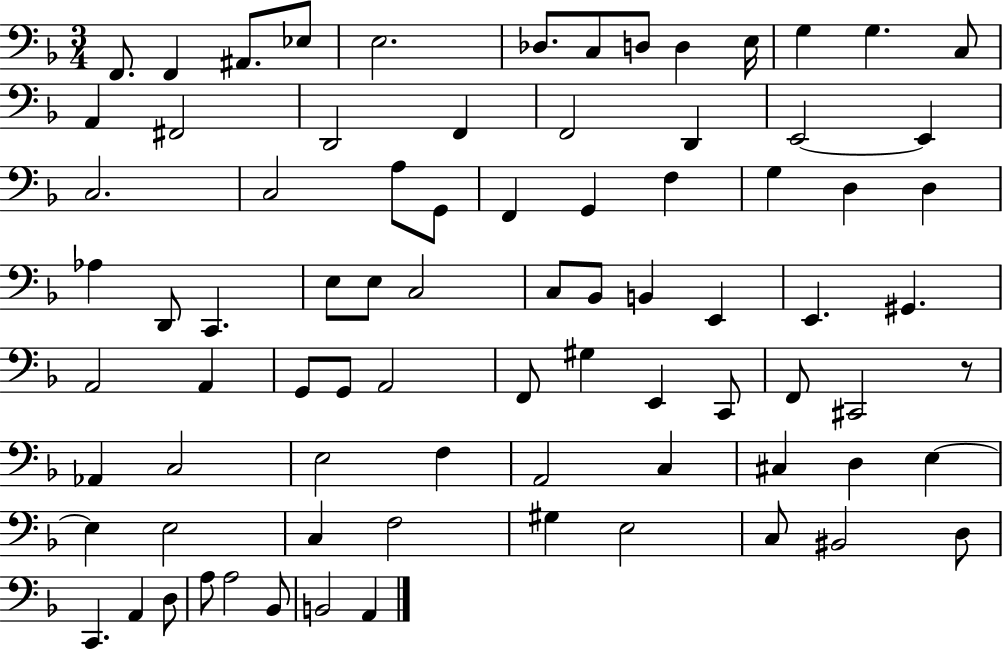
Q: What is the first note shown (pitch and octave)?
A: F2